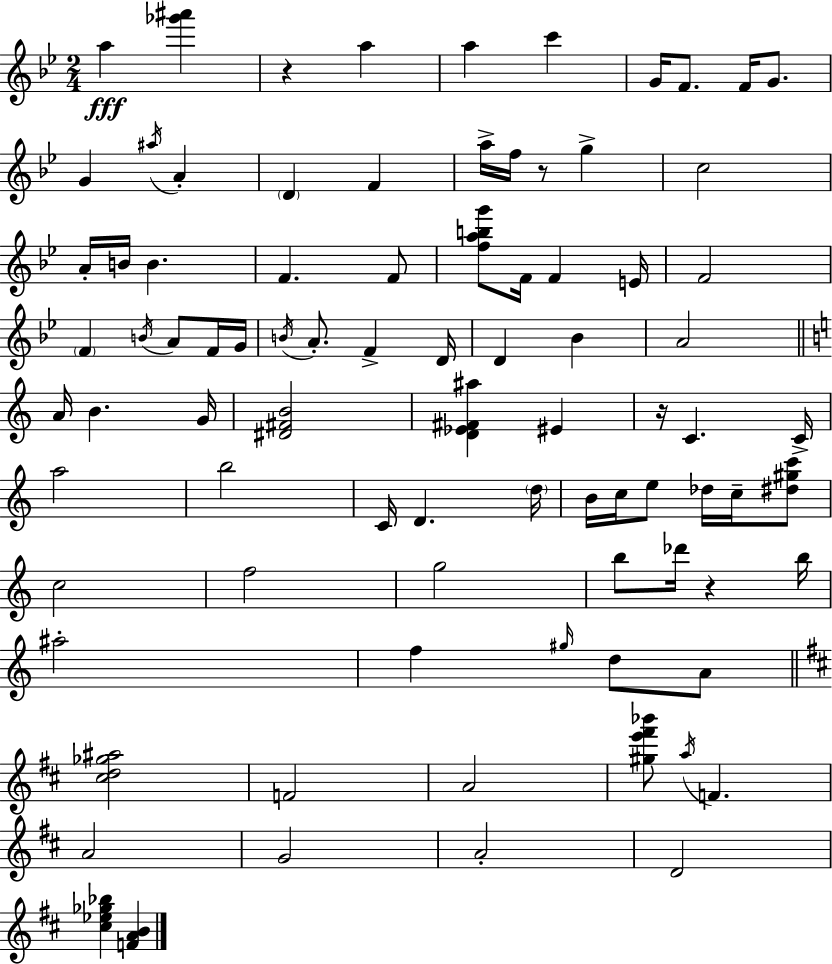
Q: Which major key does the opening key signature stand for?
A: Bb major